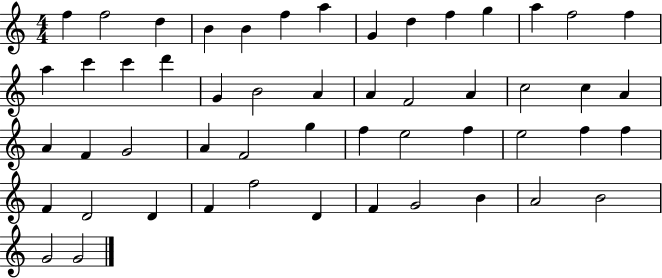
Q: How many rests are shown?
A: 0